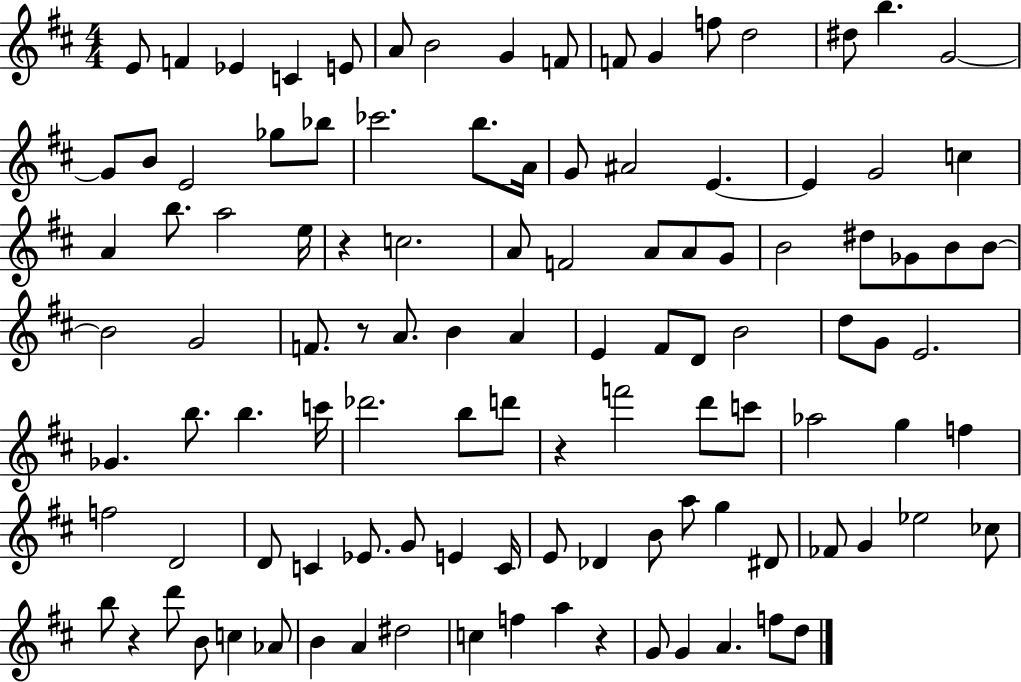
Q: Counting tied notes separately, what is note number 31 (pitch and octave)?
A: A4